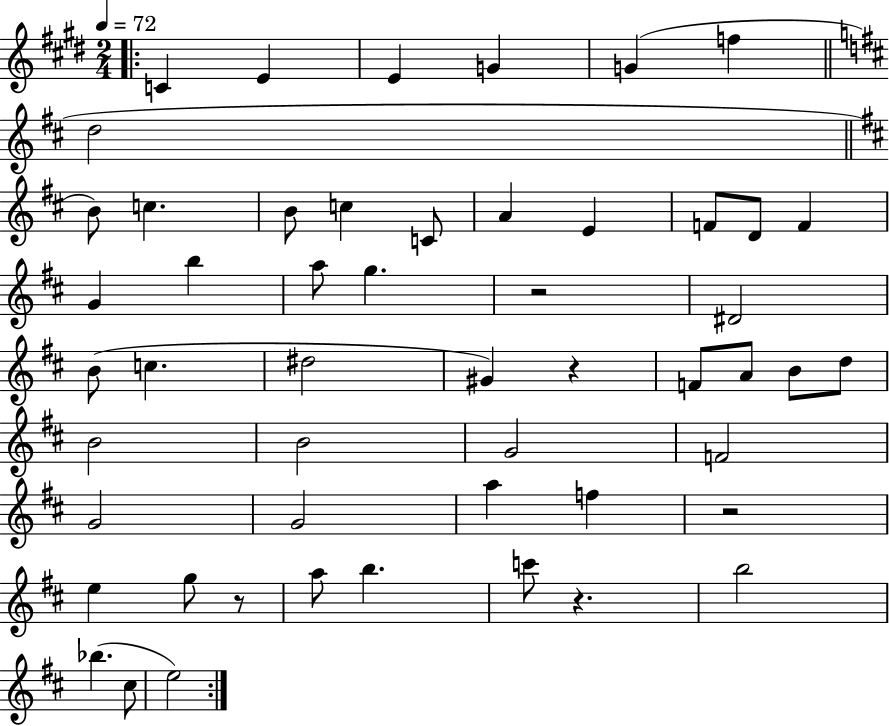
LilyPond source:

{
  \clef treble
  \numericTimeSignature
  \time 2/4
  \key e \major
  \tempo 4 = 72
  \repeat volta 2 { \bar ".|:" c'4 e'4 | e'4 g'4 | g'4( f''4 | \bar "||" \break \key d \major d''2 | \bar "||" \break \key d \major b'8) c''4. | b'8 c''4 c'8 | a'4 e'4 | f'8 d'8 f'4 | \break g'4 b''4 | a''8 g''4. | r2 | dis'2 | \break b'8( c''4. | dis''2 | gis'4) r4 | f'8 a'8 b'8 d''8 | \break b'2 | b'2 | g'2 | f'2 | \break g'2 | g'2 | a''4 f''4 | r2 | \break e''4 g''8 r8 | a''8 b''4. | c'''8 r4. | b''2 | \break bes''4.( cis''8 | e''2) | }
}